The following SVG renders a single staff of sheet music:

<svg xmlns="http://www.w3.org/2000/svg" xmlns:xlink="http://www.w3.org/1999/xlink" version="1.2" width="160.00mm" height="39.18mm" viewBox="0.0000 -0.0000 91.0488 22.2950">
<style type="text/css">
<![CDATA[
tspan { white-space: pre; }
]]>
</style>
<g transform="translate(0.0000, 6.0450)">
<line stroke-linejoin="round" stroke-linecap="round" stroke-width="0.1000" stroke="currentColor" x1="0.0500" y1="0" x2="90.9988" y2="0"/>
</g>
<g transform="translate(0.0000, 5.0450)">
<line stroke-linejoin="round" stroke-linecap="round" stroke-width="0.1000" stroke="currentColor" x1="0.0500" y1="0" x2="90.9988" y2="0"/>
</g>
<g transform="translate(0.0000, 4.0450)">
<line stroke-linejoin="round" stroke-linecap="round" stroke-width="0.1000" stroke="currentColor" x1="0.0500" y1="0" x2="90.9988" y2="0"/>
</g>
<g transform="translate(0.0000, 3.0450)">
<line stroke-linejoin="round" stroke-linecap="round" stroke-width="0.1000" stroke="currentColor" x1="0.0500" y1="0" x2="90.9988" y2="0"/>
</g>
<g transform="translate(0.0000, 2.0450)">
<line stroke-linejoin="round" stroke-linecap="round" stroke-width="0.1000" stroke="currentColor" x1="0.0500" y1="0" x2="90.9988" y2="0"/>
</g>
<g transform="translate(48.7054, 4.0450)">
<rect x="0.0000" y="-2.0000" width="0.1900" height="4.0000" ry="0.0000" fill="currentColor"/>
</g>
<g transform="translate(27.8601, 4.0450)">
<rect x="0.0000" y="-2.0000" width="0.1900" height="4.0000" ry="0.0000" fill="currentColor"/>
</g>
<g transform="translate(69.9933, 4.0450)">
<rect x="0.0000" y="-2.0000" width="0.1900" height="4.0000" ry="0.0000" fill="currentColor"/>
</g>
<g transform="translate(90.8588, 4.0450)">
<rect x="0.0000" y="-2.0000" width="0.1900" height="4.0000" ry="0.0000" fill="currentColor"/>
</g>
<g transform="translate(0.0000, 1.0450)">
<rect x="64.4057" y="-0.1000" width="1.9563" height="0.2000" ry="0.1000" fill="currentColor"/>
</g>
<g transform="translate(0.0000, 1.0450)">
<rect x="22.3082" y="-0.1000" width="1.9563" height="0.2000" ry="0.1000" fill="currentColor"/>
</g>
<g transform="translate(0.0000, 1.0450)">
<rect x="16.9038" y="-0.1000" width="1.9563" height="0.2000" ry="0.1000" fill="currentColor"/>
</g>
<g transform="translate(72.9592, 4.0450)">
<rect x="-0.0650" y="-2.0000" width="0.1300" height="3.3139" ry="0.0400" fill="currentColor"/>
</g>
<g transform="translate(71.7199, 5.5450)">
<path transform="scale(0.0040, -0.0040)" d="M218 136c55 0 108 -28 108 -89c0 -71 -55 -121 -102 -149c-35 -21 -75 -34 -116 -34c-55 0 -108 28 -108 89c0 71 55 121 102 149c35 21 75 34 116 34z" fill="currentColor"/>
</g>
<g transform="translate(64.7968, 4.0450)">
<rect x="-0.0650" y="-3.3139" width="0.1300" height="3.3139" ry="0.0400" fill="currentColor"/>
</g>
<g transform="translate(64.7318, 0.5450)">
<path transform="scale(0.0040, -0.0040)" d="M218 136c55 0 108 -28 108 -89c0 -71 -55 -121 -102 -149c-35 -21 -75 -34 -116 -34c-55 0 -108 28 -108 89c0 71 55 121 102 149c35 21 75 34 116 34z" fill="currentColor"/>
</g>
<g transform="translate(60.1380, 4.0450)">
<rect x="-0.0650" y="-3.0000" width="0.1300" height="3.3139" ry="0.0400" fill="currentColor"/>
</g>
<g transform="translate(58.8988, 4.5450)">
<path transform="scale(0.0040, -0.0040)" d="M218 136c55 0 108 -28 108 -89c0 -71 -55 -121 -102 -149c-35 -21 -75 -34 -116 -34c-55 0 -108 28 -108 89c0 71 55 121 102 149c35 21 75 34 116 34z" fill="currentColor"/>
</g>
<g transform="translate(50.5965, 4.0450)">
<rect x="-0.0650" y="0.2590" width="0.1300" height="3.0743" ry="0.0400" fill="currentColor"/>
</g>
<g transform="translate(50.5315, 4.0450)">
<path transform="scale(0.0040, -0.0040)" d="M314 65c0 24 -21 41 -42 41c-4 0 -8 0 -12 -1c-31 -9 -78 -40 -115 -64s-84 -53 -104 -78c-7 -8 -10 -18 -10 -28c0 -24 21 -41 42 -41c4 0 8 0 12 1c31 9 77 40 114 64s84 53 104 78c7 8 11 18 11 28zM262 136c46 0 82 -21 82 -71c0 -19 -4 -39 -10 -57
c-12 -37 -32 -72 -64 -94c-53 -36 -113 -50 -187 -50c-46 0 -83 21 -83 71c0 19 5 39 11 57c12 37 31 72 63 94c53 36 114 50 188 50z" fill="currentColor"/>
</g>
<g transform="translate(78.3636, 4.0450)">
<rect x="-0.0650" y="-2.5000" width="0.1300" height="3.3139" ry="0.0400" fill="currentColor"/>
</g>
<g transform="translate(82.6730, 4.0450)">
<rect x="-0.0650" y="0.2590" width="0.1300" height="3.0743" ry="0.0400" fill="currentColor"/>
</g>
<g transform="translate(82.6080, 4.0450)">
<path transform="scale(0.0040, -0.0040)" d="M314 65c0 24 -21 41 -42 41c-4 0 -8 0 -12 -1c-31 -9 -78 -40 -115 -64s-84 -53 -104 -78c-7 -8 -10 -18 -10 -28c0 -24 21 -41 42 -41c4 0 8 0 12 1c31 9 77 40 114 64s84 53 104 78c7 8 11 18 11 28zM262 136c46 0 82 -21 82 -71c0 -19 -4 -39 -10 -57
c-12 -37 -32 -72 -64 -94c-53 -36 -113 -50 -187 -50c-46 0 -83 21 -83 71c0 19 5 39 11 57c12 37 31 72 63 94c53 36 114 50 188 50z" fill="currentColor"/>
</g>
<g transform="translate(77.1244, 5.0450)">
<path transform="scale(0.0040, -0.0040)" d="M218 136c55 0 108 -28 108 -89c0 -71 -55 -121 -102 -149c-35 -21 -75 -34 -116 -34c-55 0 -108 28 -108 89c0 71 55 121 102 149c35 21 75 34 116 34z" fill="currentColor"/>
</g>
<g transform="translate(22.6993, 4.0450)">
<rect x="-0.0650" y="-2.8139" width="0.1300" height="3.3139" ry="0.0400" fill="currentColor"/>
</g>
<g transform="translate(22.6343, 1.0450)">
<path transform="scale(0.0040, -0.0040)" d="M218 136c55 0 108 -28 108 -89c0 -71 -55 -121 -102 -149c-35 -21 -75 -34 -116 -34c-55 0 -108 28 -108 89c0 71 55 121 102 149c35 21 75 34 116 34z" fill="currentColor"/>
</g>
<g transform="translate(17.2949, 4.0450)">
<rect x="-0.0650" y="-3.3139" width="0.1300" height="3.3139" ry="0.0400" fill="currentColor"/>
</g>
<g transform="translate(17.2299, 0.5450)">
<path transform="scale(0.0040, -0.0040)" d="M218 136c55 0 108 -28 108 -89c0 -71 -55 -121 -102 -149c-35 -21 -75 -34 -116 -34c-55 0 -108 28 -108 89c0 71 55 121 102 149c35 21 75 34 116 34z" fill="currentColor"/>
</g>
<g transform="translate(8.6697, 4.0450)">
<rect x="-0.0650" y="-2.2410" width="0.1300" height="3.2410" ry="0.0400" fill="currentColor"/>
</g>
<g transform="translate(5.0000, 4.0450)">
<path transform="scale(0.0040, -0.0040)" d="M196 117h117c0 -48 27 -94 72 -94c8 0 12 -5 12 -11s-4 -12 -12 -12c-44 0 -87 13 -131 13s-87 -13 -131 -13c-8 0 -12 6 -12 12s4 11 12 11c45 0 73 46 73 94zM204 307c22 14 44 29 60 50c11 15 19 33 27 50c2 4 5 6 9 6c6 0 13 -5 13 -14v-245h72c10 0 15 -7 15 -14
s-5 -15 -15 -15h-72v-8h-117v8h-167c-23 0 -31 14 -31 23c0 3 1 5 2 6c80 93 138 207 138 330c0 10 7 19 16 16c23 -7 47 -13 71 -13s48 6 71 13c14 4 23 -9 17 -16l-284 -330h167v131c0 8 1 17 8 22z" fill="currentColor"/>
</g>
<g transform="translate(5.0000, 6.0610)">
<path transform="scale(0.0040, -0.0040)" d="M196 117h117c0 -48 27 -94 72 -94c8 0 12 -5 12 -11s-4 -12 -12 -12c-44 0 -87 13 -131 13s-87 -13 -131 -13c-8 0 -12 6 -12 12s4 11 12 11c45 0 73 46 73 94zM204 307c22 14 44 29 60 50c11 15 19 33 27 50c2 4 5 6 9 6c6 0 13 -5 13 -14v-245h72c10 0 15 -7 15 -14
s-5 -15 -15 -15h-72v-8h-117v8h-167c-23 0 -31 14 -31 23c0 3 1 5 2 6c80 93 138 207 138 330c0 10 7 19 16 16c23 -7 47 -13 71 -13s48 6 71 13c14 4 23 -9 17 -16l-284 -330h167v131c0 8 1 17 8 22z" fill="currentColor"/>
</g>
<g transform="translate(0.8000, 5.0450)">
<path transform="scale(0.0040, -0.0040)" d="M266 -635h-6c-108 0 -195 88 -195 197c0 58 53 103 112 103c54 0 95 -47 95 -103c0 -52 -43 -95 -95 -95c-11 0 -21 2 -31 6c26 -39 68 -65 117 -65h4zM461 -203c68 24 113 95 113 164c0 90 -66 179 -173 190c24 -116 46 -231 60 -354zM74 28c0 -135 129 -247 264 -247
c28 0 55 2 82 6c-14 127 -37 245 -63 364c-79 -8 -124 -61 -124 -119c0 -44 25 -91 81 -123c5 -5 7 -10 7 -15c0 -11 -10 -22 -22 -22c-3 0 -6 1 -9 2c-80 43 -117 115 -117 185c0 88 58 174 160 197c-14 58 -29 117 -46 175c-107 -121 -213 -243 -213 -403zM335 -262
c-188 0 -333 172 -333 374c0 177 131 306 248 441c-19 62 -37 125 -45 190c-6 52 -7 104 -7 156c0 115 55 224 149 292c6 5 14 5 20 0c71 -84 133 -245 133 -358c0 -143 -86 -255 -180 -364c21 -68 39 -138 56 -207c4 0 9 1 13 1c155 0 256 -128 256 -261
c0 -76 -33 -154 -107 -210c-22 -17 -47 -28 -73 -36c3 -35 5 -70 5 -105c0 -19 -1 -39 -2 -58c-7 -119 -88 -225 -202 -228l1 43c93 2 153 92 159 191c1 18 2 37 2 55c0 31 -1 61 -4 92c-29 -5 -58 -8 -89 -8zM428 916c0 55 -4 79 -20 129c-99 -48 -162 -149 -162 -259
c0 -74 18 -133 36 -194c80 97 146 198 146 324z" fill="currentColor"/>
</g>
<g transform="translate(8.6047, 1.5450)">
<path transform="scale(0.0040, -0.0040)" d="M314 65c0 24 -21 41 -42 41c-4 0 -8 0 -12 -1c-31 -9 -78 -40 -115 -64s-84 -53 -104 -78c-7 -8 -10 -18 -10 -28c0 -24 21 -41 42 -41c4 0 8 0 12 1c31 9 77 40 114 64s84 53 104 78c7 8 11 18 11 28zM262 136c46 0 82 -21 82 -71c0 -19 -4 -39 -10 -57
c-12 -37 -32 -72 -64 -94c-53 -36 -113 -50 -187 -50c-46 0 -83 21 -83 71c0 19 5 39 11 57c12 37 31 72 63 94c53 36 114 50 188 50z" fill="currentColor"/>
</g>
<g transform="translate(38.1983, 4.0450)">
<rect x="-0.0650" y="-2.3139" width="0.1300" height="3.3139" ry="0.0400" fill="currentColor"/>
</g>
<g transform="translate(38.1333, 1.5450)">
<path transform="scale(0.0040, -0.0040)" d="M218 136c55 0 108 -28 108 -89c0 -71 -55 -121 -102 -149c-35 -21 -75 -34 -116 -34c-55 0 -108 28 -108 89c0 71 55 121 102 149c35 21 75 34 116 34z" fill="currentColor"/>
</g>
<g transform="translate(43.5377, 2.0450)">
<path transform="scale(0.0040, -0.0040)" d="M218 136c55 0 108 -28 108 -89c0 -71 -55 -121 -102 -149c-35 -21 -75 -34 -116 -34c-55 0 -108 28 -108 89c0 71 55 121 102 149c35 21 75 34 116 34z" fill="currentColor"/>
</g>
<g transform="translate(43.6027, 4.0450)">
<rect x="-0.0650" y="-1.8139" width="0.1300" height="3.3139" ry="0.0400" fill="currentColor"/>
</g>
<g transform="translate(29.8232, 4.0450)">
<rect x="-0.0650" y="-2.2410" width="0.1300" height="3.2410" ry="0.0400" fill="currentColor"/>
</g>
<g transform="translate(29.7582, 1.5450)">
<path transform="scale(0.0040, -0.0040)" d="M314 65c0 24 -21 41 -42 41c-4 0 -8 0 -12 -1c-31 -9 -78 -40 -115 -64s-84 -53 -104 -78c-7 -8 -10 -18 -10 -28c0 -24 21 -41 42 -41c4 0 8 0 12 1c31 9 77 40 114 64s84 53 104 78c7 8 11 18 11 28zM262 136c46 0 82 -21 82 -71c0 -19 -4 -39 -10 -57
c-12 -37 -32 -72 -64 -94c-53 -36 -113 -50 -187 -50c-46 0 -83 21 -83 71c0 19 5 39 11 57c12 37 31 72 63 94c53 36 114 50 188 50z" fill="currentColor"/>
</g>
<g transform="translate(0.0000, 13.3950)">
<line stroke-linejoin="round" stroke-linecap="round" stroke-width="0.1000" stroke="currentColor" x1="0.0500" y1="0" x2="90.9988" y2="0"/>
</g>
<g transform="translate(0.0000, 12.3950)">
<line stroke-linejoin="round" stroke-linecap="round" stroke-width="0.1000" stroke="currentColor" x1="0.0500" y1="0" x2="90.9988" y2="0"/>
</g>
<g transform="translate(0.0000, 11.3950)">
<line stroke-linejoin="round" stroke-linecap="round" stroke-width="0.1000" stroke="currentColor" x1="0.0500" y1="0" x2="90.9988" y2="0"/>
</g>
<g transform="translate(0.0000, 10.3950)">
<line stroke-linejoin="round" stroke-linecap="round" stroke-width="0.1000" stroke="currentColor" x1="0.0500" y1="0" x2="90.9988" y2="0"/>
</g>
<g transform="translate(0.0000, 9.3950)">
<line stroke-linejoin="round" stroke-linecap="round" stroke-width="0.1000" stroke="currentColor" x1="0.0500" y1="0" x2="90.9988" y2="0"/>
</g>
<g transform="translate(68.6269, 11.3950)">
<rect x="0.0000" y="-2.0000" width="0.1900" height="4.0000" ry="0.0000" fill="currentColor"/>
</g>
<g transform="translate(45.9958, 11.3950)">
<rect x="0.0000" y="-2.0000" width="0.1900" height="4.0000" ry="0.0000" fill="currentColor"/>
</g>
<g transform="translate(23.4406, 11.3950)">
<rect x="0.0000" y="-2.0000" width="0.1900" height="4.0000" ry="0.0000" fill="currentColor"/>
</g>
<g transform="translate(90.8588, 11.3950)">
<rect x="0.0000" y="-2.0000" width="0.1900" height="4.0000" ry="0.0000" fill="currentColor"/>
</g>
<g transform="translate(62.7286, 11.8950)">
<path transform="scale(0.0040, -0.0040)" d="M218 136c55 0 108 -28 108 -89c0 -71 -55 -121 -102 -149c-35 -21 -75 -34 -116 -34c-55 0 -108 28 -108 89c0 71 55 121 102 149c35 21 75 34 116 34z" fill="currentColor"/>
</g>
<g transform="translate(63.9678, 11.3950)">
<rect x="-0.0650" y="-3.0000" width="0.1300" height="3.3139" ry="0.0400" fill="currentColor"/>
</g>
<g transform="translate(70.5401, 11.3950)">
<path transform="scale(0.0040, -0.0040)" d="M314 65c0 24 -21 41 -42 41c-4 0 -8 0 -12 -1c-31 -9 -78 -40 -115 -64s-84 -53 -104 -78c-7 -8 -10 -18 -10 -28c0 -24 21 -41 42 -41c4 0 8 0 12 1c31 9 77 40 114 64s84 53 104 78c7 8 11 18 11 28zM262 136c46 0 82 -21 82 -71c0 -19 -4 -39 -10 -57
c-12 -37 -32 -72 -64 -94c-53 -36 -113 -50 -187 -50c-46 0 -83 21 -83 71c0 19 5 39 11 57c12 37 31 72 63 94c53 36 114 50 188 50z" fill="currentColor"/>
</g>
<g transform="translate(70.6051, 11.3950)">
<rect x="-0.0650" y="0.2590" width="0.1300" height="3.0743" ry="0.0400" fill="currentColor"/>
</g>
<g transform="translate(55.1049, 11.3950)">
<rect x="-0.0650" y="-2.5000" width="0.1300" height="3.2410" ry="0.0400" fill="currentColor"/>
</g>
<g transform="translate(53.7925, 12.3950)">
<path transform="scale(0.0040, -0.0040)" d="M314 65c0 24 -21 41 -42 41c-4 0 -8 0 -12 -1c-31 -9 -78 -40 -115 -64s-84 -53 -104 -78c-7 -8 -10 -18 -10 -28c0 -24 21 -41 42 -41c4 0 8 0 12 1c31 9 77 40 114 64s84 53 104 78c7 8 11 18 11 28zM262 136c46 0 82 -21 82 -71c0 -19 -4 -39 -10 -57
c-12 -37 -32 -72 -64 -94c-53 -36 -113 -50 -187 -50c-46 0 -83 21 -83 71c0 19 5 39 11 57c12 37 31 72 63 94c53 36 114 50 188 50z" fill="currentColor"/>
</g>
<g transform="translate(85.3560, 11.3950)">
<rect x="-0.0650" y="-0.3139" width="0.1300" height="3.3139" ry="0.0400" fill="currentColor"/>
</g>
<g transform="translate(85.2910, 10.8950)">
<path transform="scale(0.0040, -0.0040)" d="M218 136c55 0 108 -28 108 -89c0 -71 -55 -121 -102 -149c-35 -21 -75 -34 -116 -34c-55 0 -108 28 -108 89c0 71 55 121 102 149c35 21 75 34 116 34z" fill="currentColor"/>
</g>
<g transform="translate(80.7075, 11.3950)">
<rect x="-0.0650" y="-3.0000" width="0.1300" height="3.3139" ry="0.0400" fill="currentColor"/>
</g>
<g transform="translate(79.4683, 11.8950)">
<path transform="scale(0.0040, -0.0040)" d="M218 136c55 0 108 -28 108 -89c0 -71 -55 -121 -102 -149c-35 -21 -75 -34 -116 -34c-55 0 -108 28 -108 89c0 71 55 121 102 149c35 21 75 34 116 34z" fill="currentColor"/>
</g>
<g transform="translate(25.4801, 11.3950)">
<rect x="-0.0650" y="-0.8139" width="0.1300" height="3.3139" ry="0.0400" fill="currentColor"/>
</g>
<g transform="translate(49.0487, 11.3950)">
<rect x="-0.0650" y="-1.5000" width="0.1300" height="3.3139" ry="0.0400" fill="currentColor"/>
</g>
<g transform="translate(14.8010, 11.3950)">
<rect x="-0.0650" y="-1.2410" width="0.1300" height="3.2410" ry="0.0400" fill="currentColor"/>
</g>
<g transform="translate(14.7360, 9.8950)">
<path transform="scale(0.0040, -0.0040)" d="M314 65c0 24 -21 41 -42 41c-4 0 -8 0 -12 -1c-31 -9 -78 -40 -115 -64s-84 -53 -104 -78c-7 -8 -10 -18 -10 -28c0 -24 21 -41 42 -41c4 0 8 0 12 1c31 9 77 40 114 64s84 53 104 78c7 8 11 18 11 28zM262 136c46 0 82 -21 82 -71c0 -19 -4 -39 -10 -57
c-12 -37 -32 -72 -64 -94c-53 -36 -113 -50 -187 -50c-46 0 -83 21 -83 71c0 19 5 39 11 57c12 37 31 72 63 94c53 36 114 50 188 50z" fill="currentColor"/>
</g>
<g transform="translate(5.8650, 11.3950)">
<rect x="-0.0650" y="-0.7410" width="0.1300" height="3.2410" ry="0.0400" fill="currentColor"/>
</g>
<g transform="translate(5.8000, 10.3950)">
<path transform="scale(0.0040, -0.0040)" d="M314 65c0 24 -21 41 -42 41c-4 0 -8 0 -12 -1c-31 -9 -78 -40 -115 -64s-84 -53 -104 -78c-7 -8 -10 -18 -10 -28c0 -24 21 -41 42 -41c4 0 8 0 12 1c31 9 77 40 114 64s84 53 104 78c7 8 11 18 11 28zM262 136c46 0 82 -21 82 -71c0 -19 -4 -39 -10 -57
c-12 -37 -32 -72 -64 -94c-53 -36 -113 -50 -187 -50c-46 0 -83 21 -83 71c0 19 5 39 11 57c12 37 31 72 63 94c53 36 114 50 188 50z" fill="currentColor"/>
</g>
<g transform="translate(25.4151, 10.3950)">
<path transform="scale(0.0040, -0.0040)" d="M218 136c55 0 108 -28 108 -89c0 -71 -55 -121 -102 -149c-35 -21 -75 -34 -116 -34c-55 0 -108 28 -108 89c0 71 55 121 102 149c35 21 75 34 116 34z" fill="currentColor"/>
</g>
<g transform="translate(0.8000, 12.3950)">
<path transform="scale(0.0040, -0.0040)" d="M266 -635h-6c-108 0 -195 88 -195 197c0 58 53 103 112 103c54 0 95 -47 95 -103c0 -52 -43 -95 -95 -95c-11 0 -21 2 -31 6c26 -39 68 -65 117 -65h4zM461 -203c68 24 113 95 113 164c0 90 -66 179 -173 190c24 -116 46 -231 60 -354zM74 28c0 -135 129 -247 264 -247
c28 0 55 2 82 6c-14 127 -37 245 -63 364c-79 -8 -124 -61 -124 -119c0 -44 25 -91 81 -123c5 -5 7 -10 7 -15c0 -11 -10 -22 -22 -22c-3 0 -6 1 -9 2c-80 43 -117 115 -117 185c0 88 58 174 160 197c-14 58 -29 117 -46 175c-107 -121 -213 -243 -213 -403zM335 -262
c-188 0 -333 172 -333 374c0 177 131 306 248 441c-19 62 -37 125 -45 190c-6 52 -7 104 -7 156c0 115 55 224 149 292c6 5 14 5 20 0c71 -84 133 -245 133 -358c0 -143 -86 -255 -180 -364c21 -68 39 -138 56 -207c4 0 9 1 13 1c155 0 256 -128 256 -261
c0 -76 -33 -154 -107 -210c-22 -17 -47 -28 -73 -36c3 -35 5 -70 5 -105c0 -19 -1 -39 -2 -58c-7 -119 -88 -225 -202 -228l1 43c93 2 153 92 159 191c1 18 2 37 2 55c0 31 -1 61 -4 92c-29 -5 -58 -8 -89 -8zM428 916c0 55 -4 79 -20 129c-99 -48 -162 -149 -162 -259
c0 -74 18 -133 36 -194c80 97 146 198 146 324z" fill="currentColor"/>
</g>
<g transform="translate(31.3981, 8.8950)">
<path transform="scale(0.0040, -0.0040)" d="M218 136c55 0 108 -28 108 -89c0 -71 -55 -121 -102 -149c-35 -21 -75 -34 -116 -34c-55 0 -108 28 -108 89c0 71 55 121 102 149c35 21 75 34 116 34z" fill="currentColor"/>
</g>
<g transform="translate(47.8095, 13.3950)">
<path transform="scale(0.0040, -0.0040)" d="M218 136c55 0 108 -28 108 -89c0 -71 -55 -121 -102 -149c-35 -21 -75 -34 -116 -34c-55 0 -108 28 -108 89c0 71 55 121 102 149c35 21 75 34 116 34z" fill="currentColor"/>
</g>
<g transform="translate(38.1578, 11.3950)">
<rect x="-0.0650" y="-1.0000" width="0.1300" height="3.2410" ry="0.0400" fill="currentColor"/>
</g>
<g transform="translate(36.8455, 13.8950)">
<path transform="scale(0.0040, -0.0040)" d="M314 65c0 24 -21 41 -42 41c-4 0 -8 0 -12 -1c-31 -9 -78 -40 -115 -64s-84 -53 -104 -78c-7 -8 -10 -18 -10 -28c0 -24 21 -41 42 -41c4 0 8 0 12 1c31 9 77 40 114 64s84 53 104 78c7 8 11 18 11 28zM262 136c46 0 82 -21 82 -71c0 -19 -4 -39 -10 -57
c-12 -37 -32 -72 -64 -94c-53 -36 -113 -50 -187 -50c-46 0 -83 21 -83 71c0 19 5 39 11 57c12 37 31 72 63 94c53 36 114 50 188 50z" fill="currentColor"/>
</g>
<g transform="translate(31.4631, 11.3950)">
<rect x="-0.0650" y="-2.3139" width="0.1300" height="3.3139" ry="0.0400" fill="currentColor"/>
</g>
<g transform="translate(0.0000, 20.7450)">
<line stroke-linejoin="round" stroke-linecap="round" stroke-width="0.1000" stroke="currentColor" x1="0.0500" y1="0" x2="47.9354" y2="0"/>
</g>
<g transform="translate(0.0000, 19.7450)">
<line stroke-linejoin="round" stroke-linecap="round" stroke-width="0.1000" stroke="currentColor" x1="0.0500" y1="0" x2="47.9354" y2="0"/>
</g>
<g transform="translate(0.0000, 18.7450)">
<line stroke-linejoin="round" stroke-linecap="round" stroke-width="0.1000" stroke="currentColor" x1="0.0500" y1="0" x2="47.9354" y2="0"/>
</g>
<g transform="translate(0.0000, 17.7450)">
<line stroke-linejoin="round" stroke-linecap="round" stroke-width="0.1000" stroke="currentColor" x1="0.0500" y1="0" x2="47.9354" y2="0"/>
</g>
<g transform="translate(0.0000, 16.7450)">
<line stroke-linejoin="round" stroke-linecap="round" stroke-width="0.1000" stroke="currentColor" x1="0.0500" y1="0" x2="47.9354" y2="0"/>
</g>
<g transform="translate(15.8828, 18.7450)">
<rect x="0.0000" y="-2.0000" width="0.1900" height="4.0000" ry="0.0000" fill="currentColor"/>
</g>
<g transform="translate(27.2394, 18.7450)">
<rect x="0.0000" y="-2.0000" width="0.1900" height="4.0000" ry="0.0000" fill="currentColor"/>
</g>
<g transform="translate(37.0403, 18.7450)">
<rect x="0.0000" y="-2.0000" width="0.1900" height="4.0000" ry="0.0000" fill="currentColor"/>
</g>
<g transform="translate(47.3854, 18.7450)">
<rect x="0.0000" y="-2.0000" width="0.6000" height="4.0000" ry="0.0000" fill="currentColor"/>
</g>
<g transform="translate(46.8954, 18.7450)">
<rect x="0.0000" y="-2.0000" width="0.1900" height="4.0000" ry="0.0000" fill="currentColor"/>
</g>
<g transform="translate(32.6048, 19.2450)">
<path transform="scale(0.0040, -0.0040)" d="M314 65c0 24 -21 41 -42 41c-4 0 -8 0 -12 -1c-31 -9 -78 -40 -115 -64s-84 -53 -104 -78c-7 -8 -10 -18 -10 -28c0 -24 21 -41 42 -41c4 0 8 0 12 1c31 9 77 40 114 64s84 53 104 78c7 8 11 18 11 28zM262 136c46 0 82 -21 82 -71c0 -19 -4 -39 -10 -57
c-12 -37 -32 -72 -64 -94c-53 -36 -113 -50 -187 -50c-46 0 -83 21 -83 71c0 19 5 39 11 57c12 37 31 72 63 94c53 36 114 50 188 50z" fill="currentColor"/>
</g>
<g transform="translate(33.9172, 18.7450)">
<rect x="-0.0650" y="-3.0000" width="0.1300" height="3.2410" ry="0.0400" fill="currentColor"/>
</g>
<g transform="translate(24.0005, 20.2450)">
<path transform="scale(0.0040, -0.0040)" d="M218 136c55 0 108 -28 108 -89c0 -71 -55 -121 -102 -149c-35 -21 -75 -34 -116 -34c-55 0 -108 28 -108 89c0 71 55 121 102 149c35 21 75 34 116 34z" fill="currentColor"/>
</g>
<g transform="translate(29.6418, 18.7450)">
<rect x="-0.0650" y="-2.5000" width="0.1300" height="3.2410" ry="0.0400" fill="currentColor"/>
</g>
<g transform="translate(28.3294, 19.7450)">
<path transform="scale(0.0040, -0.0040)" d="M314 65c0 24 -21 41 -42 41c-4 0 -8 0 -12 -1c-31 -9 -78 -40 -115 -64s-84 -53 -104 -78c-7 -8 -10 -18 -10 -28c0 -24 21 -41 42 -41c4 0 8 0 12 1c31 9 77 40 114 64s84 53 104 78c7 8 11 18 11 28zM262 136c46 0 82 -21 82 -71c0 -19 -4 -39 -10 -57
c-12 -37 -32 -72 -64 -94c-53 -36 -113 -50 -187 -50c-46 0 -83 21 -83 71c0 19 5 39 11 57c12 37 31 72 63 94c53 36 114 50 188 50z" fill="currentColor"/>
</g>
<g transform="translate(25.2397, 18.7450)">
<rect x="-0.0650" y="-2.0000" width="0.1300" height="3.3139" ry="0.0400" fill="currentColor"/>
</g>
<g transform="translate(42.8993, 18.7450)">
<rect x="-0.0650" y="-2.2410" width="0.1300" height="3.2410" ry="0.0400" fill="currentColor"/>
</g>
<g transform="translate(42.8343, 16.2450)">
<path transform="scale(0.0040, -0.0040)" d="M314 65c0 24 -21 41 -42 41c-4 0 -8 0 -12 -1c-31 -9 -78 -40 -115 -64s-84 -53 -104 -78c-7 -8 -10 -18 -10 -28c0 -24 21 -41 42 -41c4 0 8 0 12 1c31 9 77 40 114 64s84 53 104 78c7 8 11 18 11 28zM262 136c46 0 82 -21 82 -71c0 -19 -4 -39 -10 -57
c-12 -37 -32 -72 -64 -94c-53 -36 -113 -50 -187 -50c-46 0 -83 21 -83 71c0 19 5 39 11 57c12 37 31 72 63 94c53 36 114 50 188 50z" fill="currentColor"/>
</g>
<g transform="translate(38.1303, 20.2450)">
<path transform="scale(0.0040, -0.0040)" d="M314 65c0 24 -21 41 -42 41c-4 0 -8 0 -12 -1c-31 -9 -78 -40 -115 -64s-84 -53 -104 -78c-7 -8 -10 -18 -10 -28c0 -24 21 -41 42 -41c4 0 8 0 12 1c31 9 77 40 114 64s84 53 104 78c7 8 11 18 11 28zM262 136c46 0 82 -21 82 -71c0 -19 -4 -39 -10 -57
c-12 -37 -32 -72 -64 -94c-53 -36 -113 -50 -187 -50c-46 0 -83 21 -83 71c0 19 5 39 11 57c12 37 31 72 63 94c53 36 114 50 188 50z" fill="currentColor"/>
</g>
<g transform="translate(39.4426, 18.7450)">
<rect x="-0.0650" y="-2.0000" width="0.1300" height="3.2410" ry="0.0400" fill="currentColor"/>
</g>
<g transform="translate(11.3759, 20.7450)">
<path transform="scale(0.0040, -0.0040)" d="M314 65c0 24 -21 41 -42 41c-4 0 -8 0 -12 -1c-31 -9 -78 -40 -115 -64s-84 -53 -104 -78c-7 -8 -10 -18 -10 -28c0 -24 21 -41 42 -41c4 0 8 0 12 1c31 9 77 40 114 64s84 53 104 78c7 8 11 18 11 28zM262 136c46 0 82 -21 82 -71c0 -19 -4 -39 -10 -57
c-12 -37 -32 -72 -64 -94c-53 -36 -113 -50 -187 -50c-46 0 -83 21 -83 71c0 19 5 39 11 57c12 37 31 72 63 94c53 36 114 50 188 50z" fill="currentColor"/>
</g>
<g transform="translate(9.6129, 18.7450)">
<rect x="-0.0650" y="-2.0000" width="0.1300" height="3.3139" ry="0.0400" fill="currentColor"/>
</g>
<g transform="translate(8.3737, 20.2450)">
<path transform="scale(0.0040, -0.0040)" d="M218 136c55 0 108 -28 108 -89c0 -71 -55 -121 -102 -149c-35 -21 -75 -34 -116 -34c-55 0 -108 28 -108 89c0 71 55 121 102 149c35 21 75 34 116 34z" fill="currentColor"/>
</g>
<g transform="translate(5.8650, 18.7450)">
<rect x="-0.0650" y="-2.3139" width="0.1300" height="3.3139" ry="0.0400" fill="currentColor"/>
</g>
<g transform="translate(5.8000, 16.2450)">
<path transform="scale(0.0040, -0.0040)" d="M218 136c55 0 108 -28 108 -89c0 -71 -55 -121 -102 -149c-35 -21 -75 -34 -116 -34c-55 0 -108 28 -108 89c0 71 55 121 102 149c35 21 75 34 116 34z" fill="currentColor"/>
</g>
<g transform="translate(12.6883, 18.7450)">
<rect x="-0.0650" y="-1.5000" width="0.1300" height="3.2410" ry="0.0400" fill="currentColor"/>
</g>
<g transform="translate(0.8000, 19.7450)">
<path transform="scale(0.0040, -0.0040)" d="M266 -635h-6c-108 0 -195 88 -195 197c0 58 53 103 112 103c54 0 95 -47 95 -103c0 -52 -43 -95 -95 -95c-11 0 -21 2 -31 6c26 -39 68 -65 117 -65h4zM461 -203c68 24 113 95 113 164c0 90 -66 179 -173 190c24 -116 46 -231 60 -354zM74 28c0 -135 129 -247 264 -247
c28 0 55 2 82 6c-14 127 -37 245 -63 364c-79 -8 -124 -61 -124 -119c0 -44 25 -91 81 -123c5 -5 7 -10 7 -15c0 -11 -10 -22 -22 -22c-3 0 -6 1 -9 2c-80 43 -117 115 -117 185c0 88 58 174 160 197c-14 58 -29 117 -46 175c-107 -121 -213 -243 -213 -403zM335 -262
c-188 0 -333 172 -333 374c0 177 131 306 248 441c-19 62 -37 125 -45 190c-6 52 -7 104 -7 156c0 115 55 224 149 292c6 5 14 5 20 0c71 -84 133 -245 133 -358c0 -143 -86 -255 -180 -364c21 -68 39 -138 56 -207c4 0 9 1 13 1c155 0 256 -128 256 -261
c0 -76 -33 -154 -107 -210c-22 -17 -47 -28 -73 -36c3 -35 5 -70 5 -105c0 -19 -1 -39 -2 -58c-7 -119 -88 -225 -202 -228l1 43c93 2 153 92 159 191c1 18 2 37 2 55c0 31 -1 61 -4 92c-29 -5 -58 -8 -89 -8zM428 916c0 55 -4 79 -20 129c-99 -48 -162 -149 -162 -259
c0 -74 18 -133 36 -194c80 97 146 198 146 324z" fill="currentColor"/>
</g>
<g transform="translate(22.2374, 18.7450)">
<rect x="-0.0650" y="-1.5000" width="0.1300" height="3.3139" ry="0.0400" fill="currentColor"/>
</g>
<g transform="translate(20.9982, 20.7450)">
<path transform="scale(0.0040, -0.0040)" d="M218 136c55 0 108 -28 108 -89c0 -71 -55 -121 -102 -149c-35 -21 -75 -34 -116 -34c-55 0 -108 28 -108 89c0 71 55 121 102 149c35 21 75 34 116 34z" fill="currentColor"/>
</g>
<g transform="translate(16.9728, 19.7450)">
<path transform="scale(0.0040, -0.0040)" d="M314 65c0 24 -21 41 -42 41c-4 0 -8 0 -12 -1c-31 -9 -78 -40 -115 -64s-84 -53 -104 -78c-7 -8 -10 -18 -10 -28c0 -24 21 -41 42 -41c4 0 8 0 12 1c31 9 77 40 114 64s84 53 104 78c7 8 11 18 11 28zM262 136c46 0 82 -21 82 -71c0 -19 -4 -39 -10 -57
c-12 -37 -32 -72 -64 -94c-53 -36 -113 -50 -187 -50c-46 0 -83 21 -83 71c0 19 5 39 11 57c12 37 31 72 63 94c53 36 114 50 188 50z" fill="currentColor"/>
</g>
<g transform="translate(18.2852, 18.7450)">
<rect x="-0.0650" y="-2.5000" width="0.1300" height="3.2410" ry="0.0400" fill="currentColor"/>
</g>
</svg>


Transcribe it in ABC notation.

X:1
T:
M:4/4
L:1/8
K:C
g4 b2 a2 | g4 g2 f2 | B4 A2 b2 | F2 G2 B4 |
d4 e4 | d2 g2 D4 | E2 G4 A2 | B4 A2 c2 |
g2 F2 E4 | G4 E2 F2 | G4 A4 | F4 g4 |]